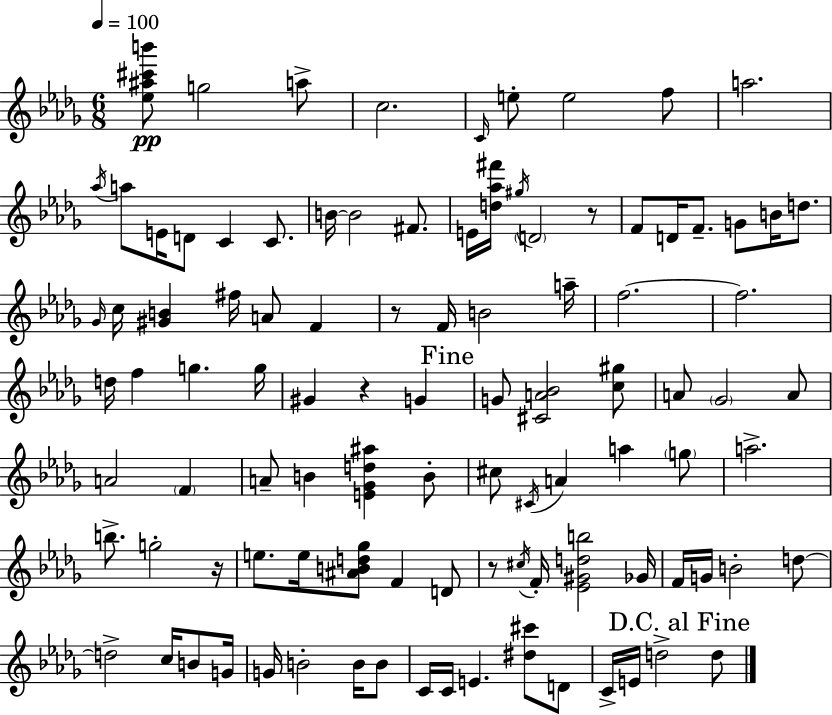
[Eb5,A#5,C#6,B6]/e G5/h A5/e C5/h. {C4/s} E5/e E5/h F5/e A5/h. {Ab5/s} A5/e E4/s D4/e C4/q C4/e. B4/s B4/h F#4/e. E4/s [D5,Ab5,F#6]/s {G#5/s} D4/h R/e F4/e D4/s F4/e. G4/e B4/s D5/e. {Gb4/s} C5/s [G#4,B4]/q F#5/s A4/e F4/q R/e F4/s B4/h A5/s F5/h. F5/h. D5/s F5/q G5/q. G5/s G#4/q R/q G4/q G4/e [C#4,A4,Bb4]/h [C5,G#5]/e A4/e Gb4/h A4/e A4/h F4/q A4/e B4/q [E4,Gb4,D5,A#5]/q B4/e C#5/e {C#4/s} A4/q A5/q G5/e A5/h. B5/e. G5/h R/s E5/e. E5/s [A#4,B4,D5,Gb5]/e F4/q D4/e R/e {C#5/s} F4/s [Eb4,G#4,D5,B5]/h Gb4/s F4/s G4/s B4/h D5/e D5/h C5/s B4/e G4/s G4/s B4/h B4/s B4/e C4/s C4/s E4/q. [D#5,C#6]/e D4/e C4/s E4/s D5/h D5/e